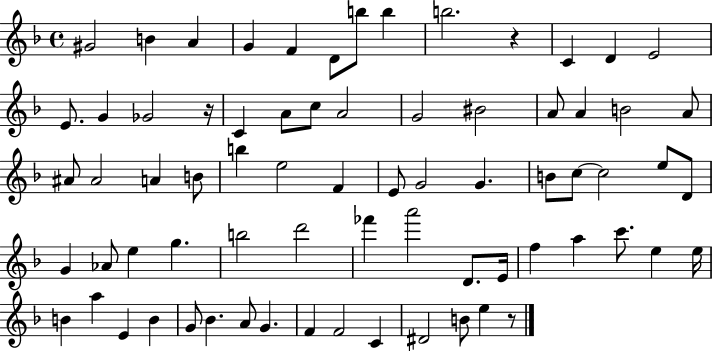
G#4/h B4/q A4/q G4/q F4/q D4/e B5/e B5/q B5/h. R/q C4/q D4/q E4/h E4/e. G4/q Gb4/h R/s C4/q A4/e C5/e A4/h G4/h B#4/h A4/e A4/q B4/h A4/e A#4/e A#4/h A4/q B4/e B5/q E5/h F4/q E4/e G4/h G4/q. B4/e C5/e C5/h E5/e D4/e G4/q Ab4/e E5/q G5/q. B5/h D6/h Fb6/q A6/h D4/e. E4/s F5/q A5/q C6/e. E5/q E5/s B4/q A5/q E4/q B4/q G4/e Bb4/q. A4/e G4/q. F4/q F4/h C4/q D#4/h B4/e E5/q R/e